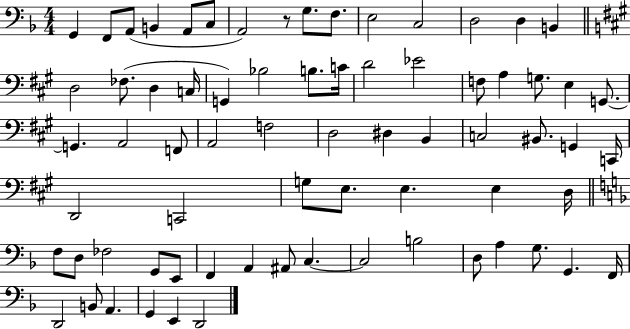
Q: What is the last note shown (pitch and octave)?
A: D2